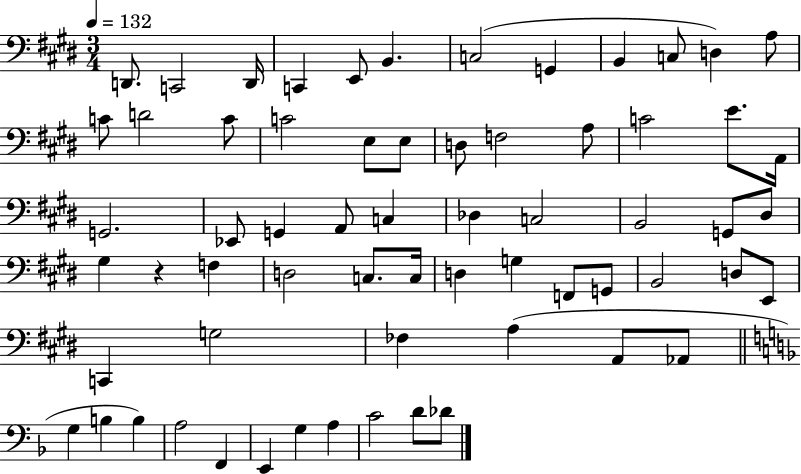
X:1
T:
M:3/4
L:1/8
Q:1/4=132
K:E clef=bass
=D,,3/2 =C,,4 =D,,/2 | =C,,2 E,, B,,3 | (=C,4 =G,,2 | B,,2 =C, =D,2) A, |
=C =D4 =C | =C4 E, E, | =D, =F,4 A, | =C4 E3/2 A,,/2 |
=G,,6 | _E,, =G,,2 A,, =C,2 | _D,2 =C,4 | B,,4 =G,, D, |
G,2 z2 =F,2 | =D,4 =C,3/2 =C,/2 | =D,2 =G,2 =F,, =G,, | B,,4 =D, E,, |
=C,,2 =G,4 | _F,2 (A,2 A,, _A,, ||
K:Dm clef=bass
G,2 =B,2 =B,2) | A,4 F,,2 | E,,2 G,2 A,2 | C4 D _D |]